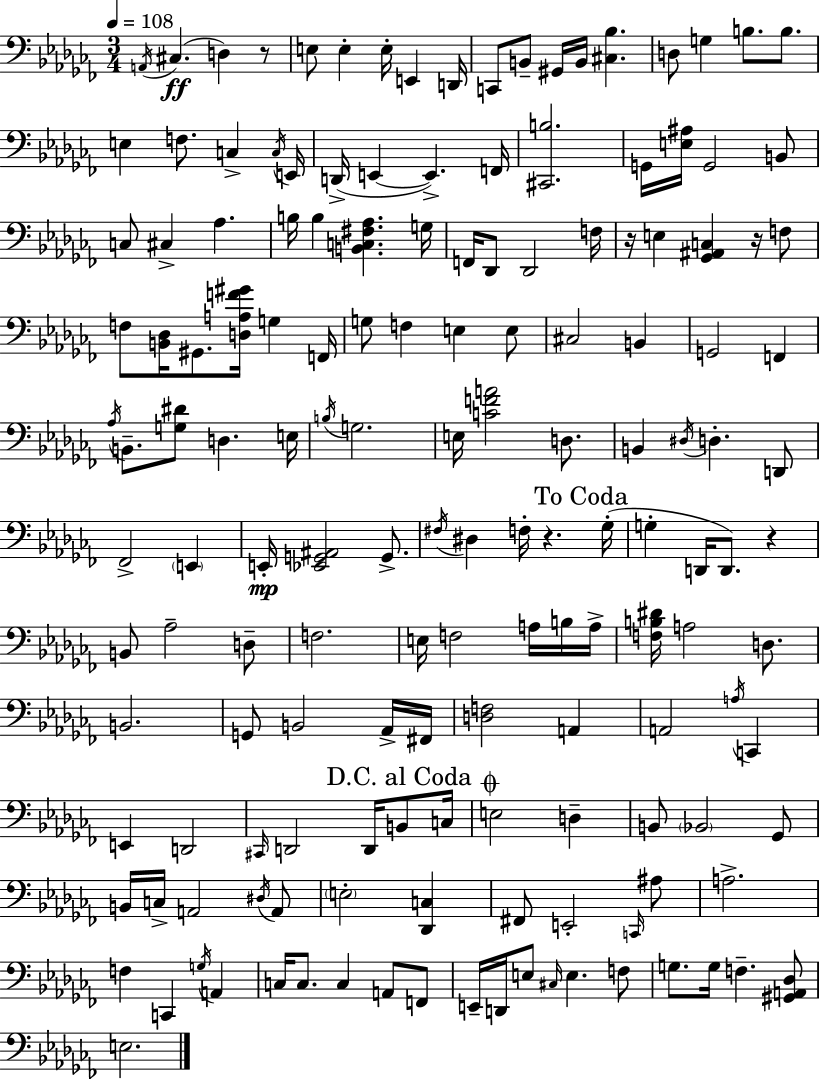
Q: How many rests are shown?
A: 5